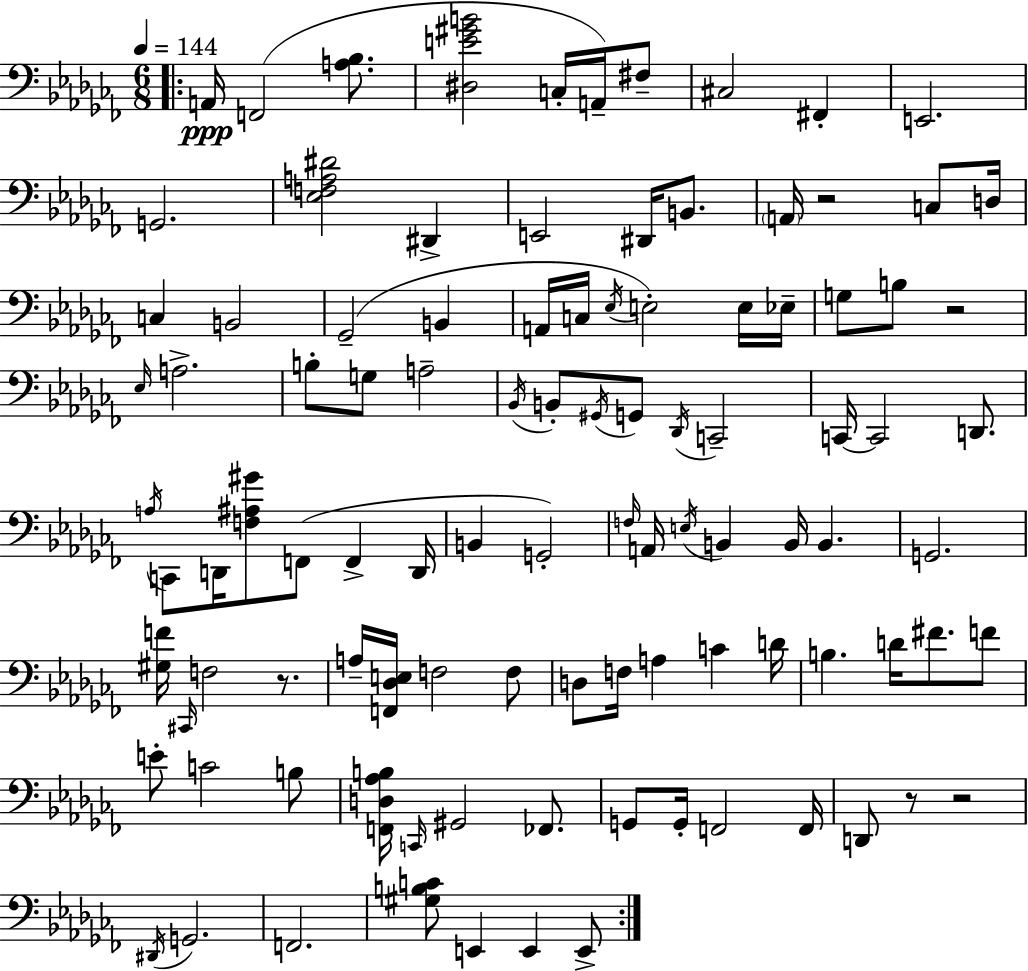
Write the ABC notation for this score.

X:1
T:
M:6/8
L:1/8
Q:1/4=144
K:Abm clef=bass
|: !ppp!=A,,/2 (=F,,4 [=A,B,]3/2 | [^D,=E^G=B]4 .=C,/2 !tenuto!=A,,/2) !tenuto!^F, | ^C,4 .^F,,2 | =E,,6 |
=G,,6 | [E,=F,=A,^D]4 !accent!^D,,2 | =E,,4 ^D,,/2 =B,,3/2 | =A,,/2 z4 =C, =D,/2 |
=C,2 =B,,4 | (!tenuto!G,,4 =B,,2 | =A,,/2 =C,/2 {/E,/2} .=E,4) =E,/2 !tenuto!_E,/2 | =G, =B, z4 |
{E,/2} !accent!=A,6 | .=B, =G, !tenuto!=A,4 | {/B,,/2} .=B,, {/^G,,/2} =G,, {/D,,/2} !tenuto!=C,,4 | =C,,/2- =C,,4 =D,,3/2 |
{/=A,/2} =C,, =D,,/2 [=F,^A,^G] (=F,, !accent!=F,,2 =D,,/2 | =B,,2 .=G,,4) | {=F,/2} =A,,/2 {/=E,/2} =B,,2 =B,,/2 =B,,3 | =G,,6 |
[^G,=F]/2 {^C,,/2} =F,4 z3/2 | !tenuto!=A,/2 [=F,,D,=E,]/2 =F,4 =F, | =D, =F,/2 =A,2 =C2 =D/2 | =B,3 =D/2 ^F3/2 =F |
.=E =C4 =B, | [=F,,=D,A,=B,]/2 {=C,,/2} ^G,,4 _F,,3/2 | =G,, .=G,,/2 =F,,4 =F,,/2 | =D,, z z4 |
{/^D,,/2} =G,,6 | =F,,6 | [^G,=B,=C] =E,,2 =E,,2 !accent!=E,, :|